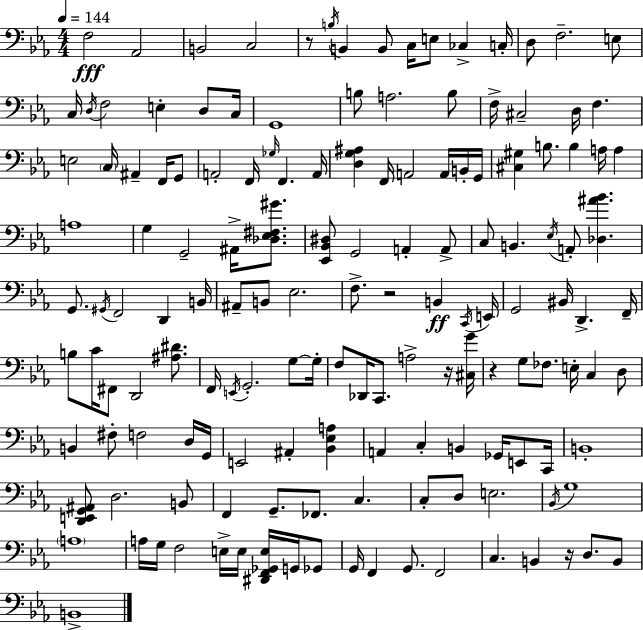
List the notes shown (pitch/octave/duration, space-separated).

F3/h Ab2/h B2/h C3/h R/e {B3/s} B2/q B2/e C3/s E3/e Cb3/q C3/s D3/e F3/h. E3/e C3/s {D3/s} F3/h E3/q D3/e C3/s G2/w B3/e A3/h. B3/e F3/s C#3/h D3/s F3/q. E3/h C3/s A#2/q F2/s G2/e A2/h F2/s {Gb3/s} F2/q. A2/s [D3,G3,A#3]/q F2/s A2/h A2/s B2/s G2/s [C#3,G#3]/q B3/e. B3/q A3/s A3/q A3/w G3/q G2/h A#2/s [Db3,Eb3,F#3,G#4]/e. [Eb2,Bb2,D#3]/e G2/h A2/q A2/e C3/e B2/q. {Eb3/s} A2/e [Db3,A#4,Bb4]/q. G2/e. {G#2/s} F2/h D2/q B2/s A#2/e B2/e Eb3/h. F3/e. R/h B2/q {C2/s} E2/s G2/h B#2/s D2/q. F2/s B3/e C4/s F#2/e D2/h [A#3,D#4]/e. F2/s {E2/s} G2/h. G3/e G3/s F3/e Db2/s C2/e. A3/h R/s [C#3,G4]/s R/q G3/e Fb3/e. E3/s C3/q D3/e B2/q F#3/e F3/h D3/s G2/s E2/h A#2/q [Bb2,Eb3,A3]/q A2/q C3/q B2/q Gb2/s E2/e C2/s B2/w [D2,E2,G2,A#2]/e D3/h. B2/e F2/q G2/e. Fb2/e. C3/q. C3/e D3/e E3/h. {Bb2/s} G3/w A3/w A3/s G3/s F3/h E3/s E3/s [D#2,F2,Gb2,E3]/s G2/s Gb2/e G2/s F2/q G2/e. F2/h C3/q. B2/q R/s D3/e. B2/e B2/w